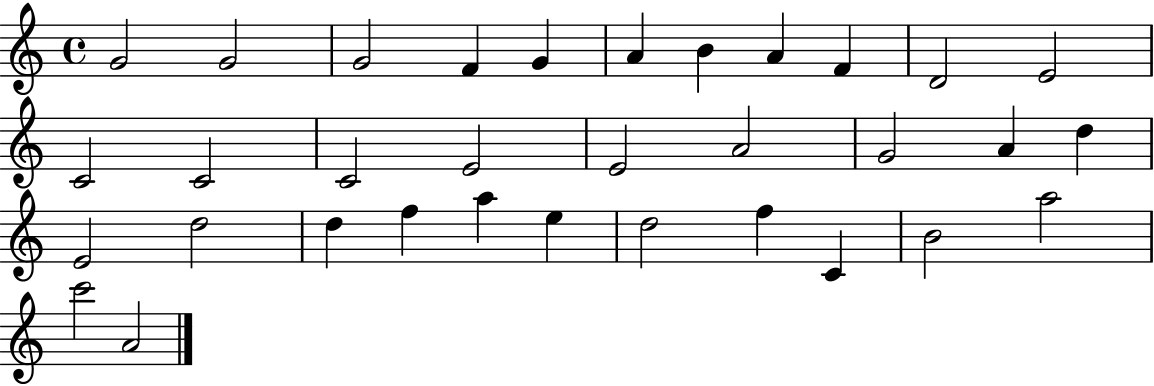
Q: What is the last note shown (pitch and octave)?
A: A4